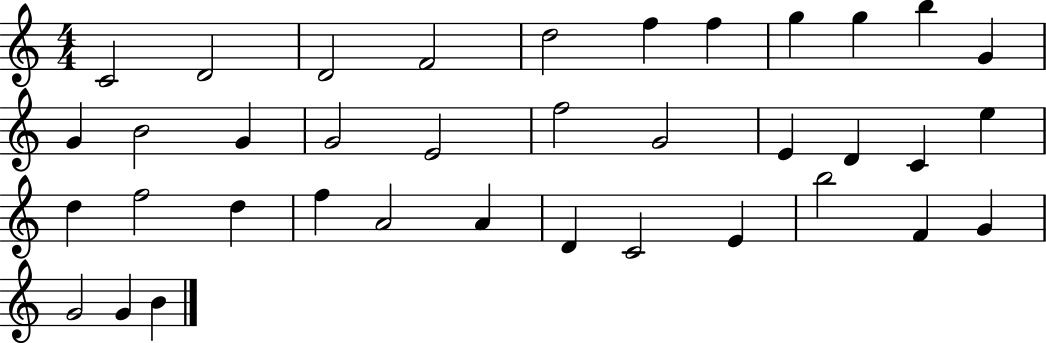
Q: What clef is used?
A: treble